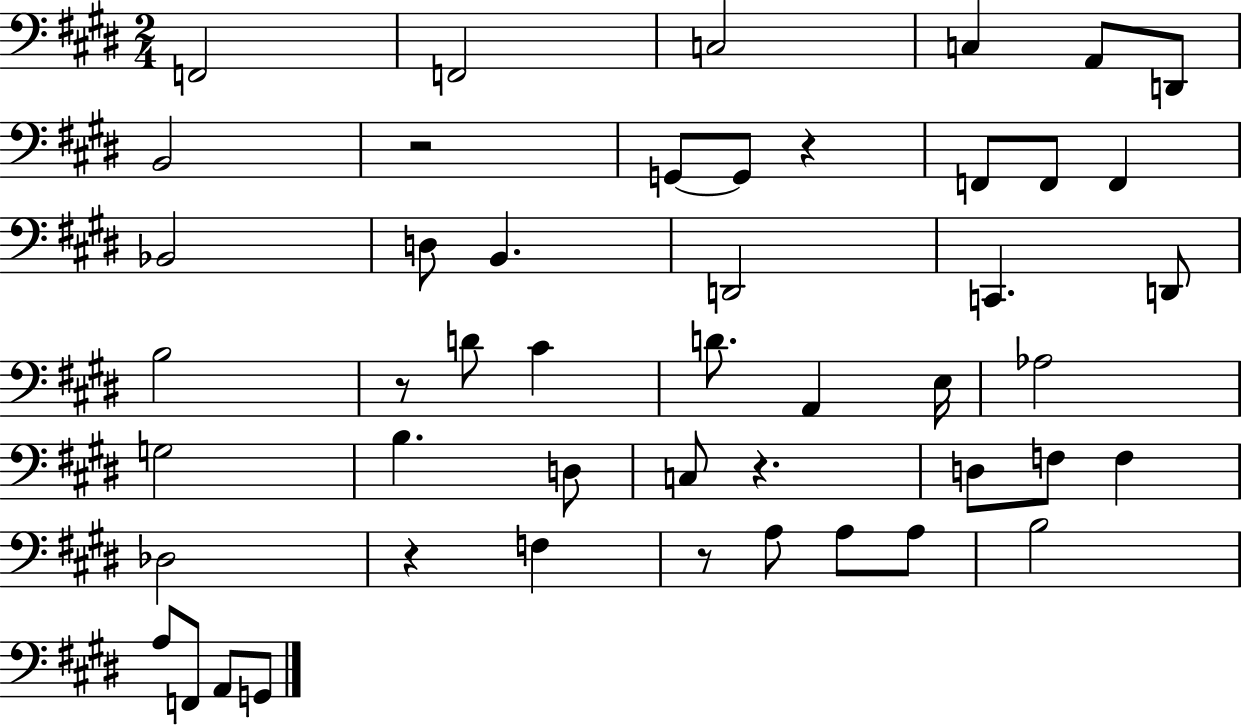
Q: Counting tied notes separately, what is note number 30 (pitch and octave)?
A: D3